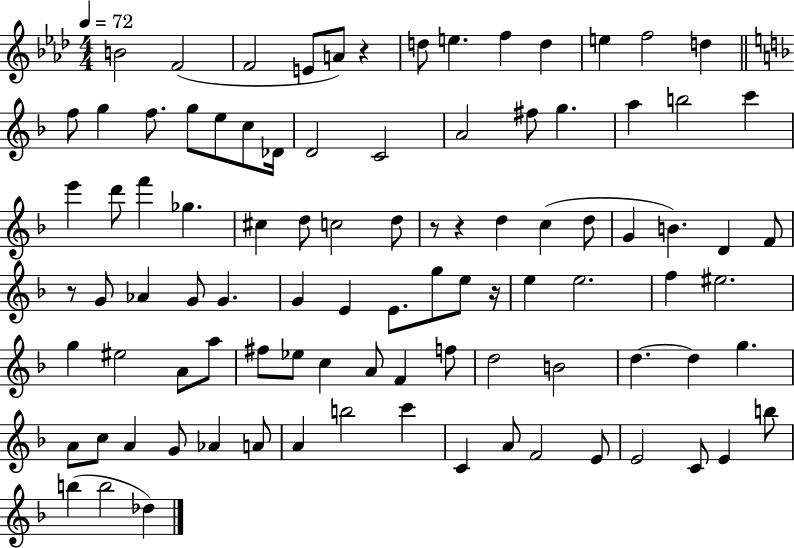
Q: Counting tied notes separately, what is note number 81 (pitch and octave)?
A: A4